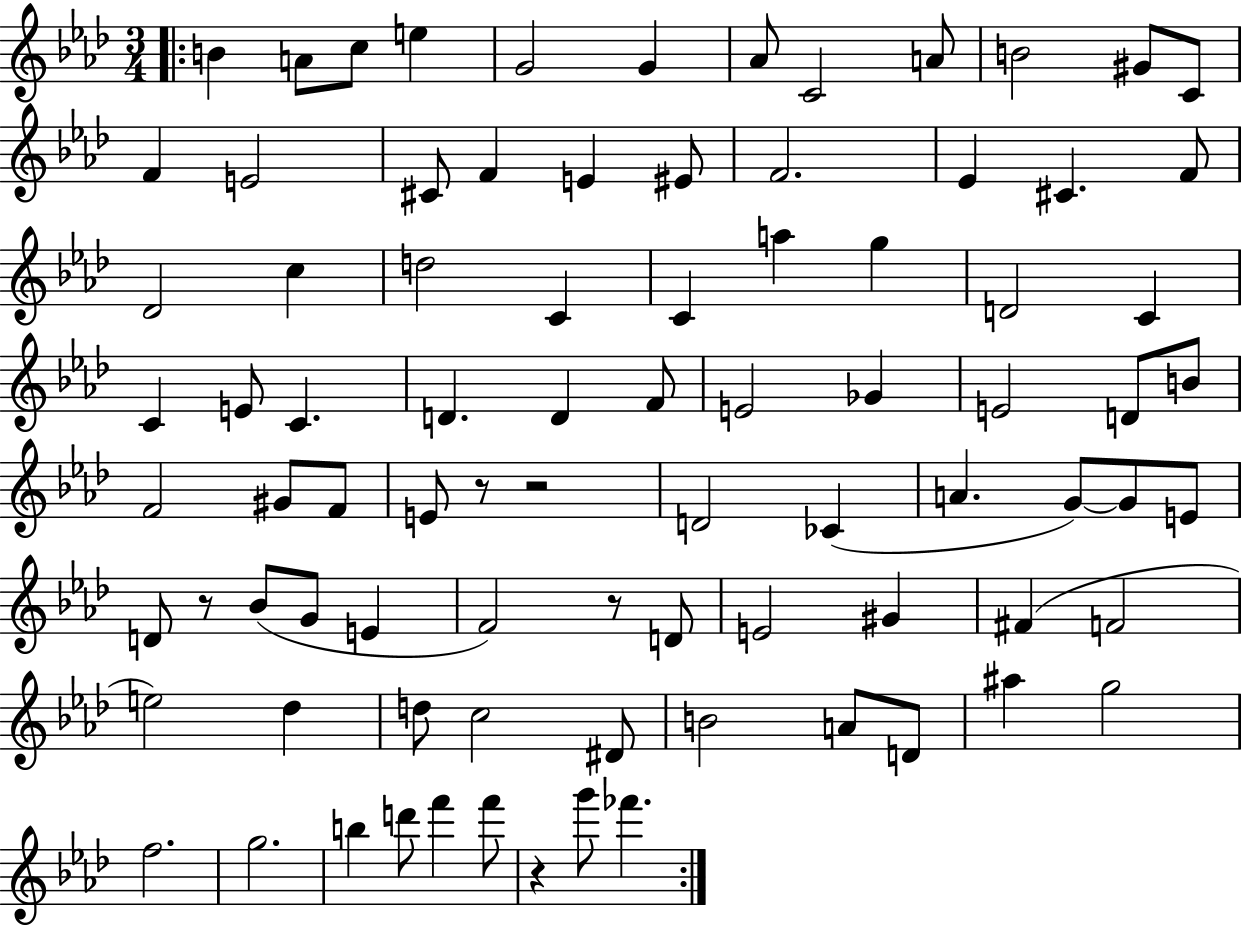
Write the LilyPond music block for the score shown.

{
  \clef treble
  \numericTimeSignature
  \time 3/4
  \key aes \major
  \repeat volta 2 { \bar ".|:" b'4 a'8 c''8 e''4 | g'2 g'4 | aes'8 c'2 a'8 | b'2 gis'8 c'8 | \break f'4 e'2 | cis'8 f'4 e'4 eis'8 | f'2. | ees'4 cis'4. f'8 | \break des'2 c''4 | d''2 c'4 | c'4 a''4 g''4 | d'2 c'4 | \break c'4 e'8 c'4. | d'4. d'4 f'8 | e'2 ges'4 | e'2 d'8 b'8 | \break f'2 gis'8 f'8 | e'8 r8 r2 | d'2 ces'4( | a'4. g'8~) g'8 e'8 | \break d'8 r8 bes'8( g'8 e'4 | f'2) r8 d'8 | e'2 gis'4 | fis'4( f'2 | \break e''2) des''4 | d''8 c''2 dis'8 | b'2 a'8 d'8 | ais''4 g''2 | \break f''2. | g''2. | b''4 d'''8 f'''4 f'''8 | r4 g'''8 fes'''4. | \break }
}